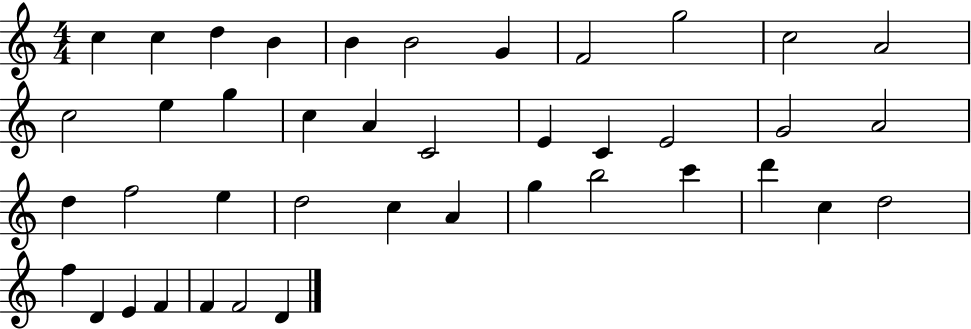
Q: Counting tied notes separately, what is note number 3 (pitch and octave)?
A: D5